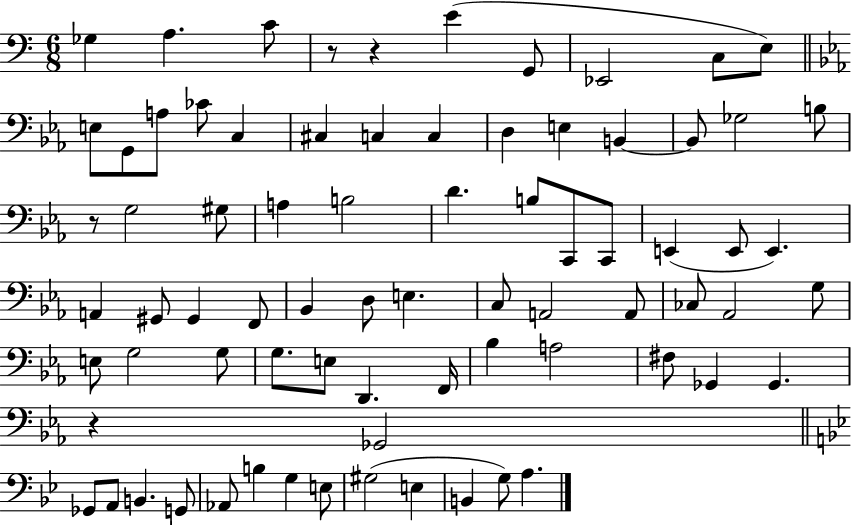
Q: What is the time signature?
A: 6/8